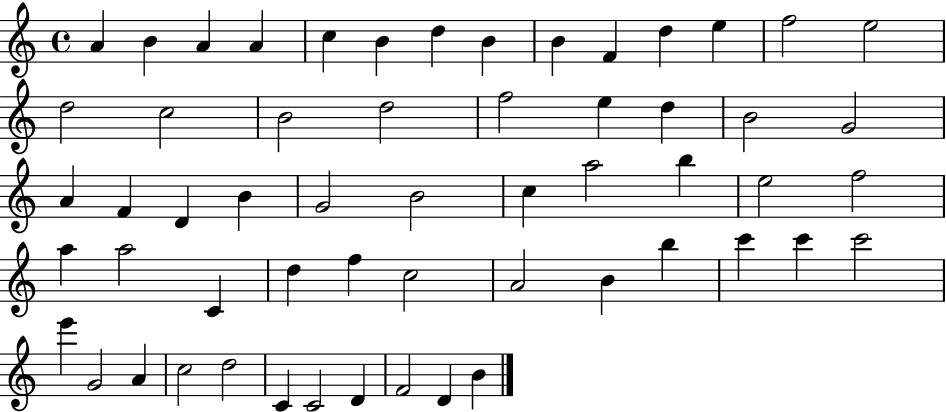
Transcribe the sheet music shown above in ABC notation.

X:1
T:
M:C
L:1/8
K:C
A2 B2 A2 A2 | c2 B2 d2 B2 | B2 F2 d2 e2 | f4 e4 |
d4 c4 | B4 d4 | f4 e2 d2 | B4 G4 |
A2 F2 D2 B2 | G4 B4 | c2 a4 b2 | e4 f4 |
a2 a4 C2 | d2 f2 c4 | A4 B2 b2 | c'2 c'2 c'4 |
e'2 G4 A2 | c4 d4 | C2 C4 D2 | F4 D2 B2 |]